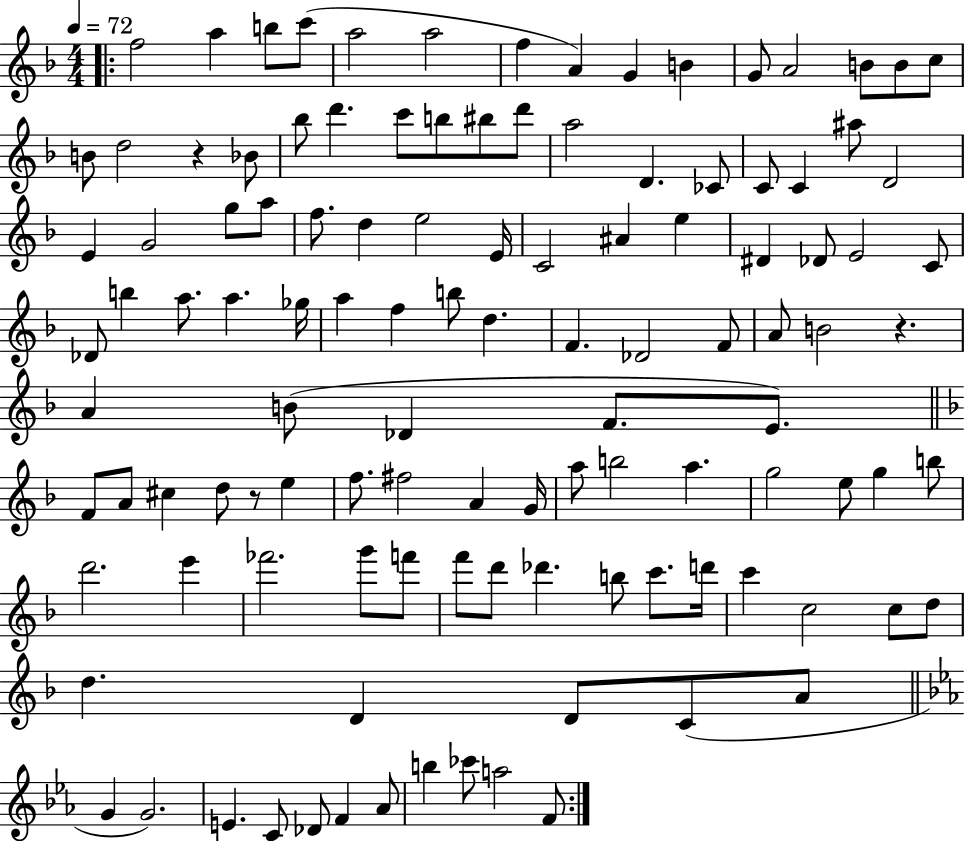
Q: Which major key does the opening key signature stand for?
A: F major